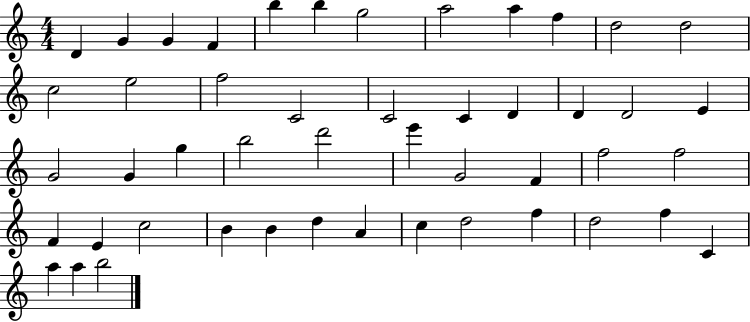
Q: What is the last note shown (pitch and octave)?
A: B5